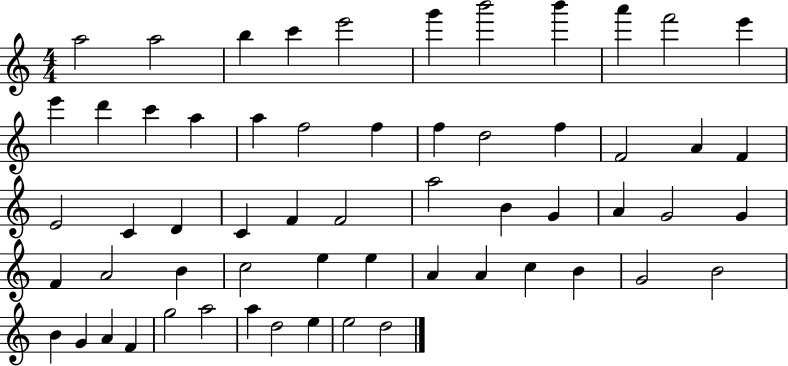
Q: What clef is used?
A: treble